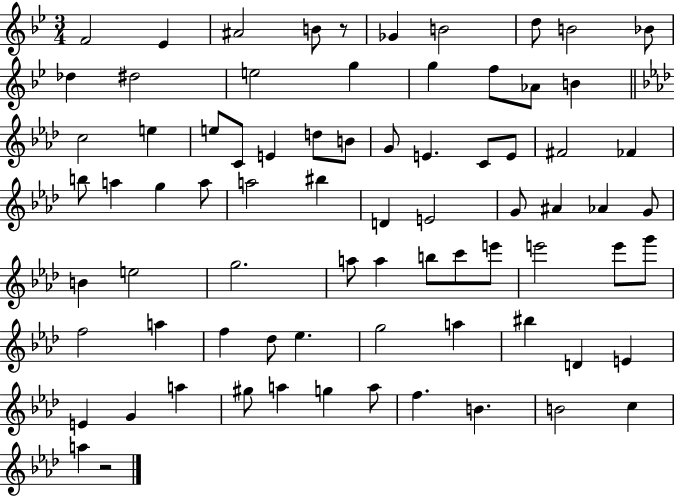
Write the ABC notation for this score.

X:1
T:
M:3/4
L:1/8
K:Bb
F4 E2 | ^A4 =B z | _G2 =B4 | d =B4 _B |
_d2 ^d4 | =e4 g2 | g2 f _A =B2 ||
K:Ab
c4 =e2 | =e C =E2 =d =B | G =E3 C =E | ^F4 _F2 |
=b =a2 g2 =a | =a4 ^b2 | =D2 =E4 | G ^A2 _A2 G |
=B2 =e4 | g6 | =a =a2 =b c' =e' | =e'4 =e' g' |
f4 =a2 | f2 d e3 | g4 =a2 | ^b2 =D2 =E2 |
=E2 G2 =a2 | ^g =a2 =g2 =a | f3 =B3 | =B4 c2 |
=a2 z4 |]